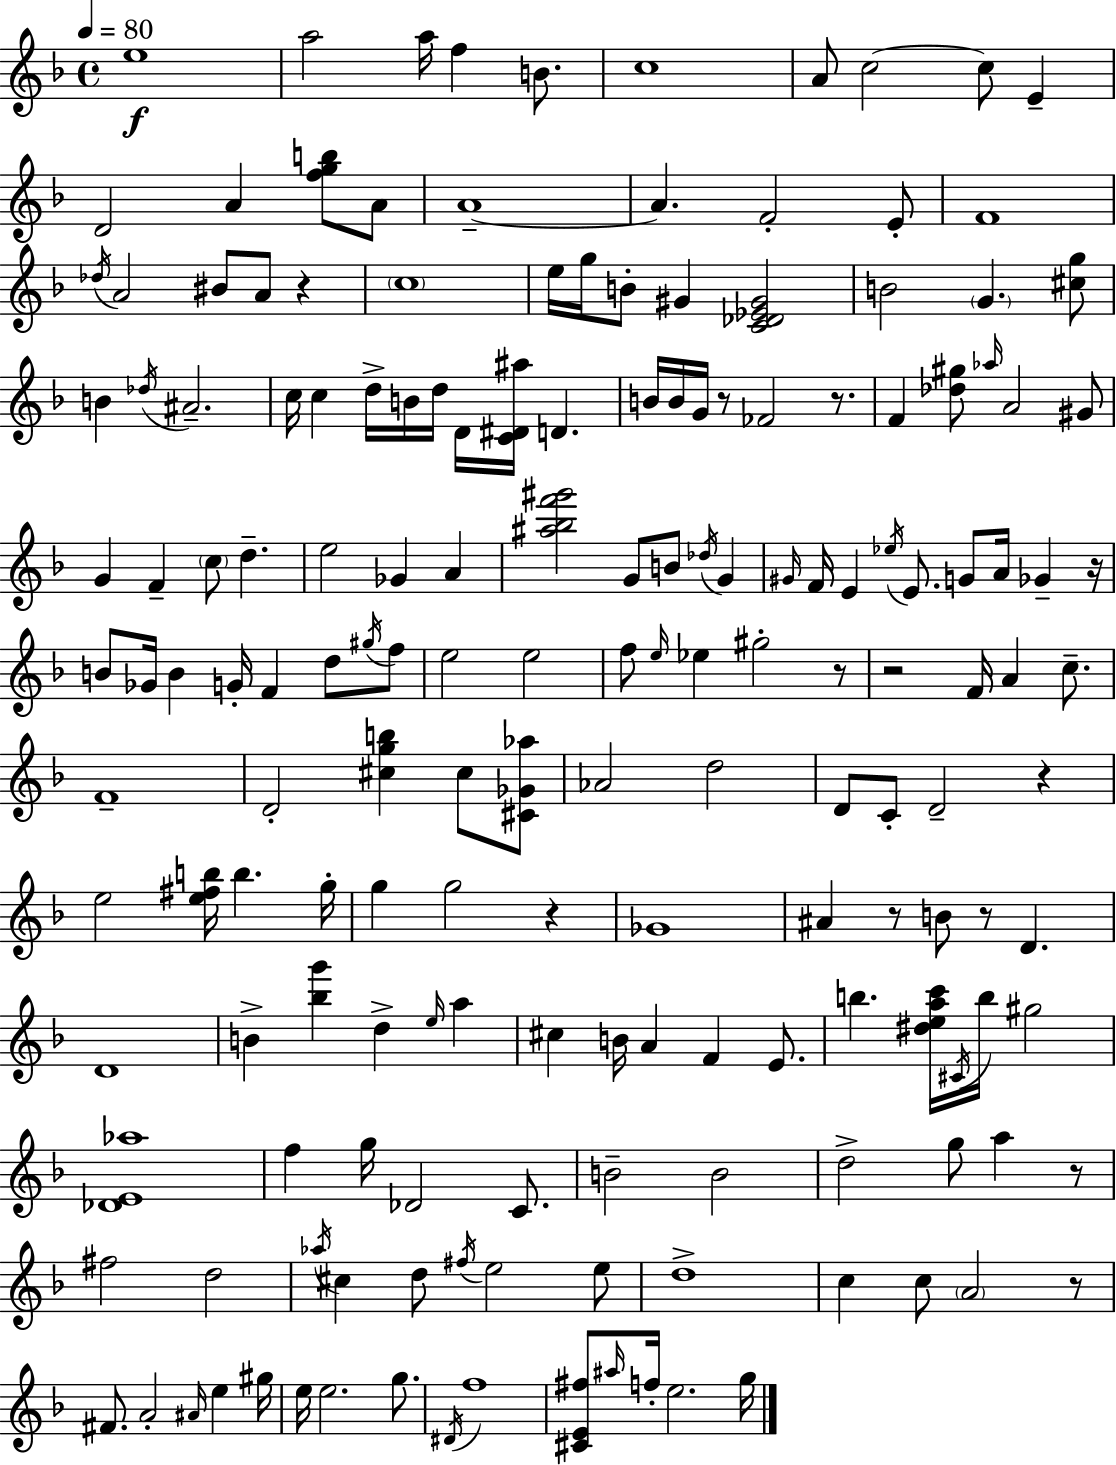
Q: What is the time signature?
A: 4/4